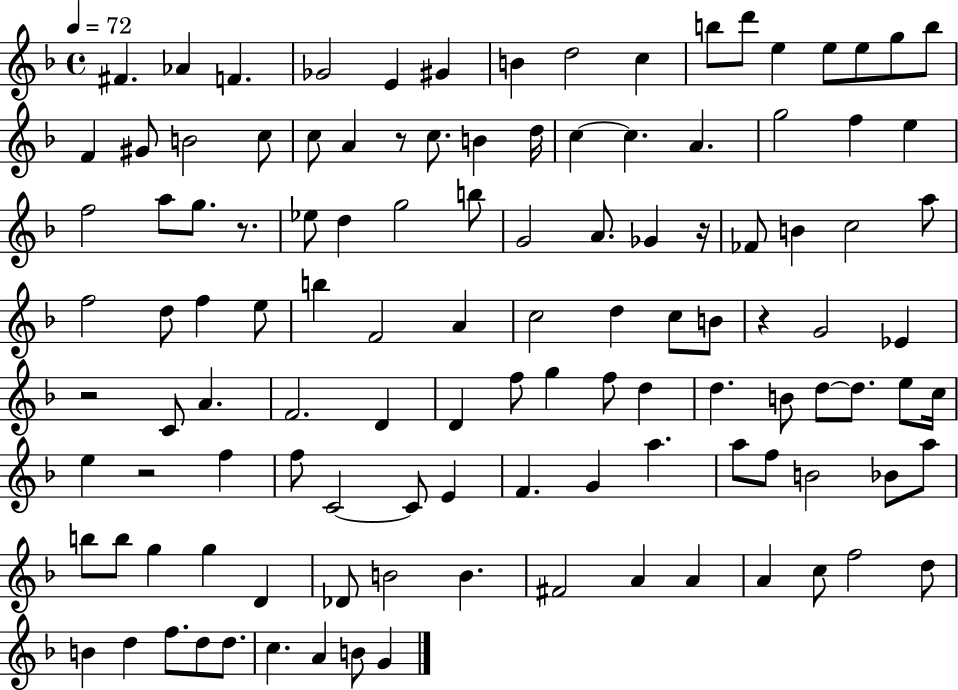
{
  \clef treble
  \time 4/4
  \defaultTimeSignature
  \key f \major
  \tempo 4 = 72
  fis'4. aes'4 f'4. | ges'2 e'4 gis'4 | b'4 d''2 c''4 | b''8 d'''8 e''4 e''8 e''8 g''8 b''8 | \break f'4 gis'8 b'2 c''8 | c''8 a'4 r8 c''8. b'4 d''16 | c''4~ c''4. a'4. | g''2 f''4 e''4 | \break f''2 a''8 g''8. r8. | ees''8 d''4 g''2 b''8 | g'2 a'8. ges'4 r16 | fes'8 b'4 c''2 a''8 | \break f''2 d''8 f''4 e''8 | b''4 f'2 a'4 | c''2 d''4 c''8 b'8 | r4 g'2 ees'4 | \break r2 c'8 a'4. | f'2. d'4 | d'4 f''8 g''4 f''8 d''4 | d''4. b'8 d''8~ d''8. e''8 c''16 | \break e''4 r2 f''4 | f''8 c'2~ c'8 e'4 | f'4. g'4 a''4. | a''8 f''8 b'2 bes'8 a''8 | \break b''8 b''8 g''4 g''4 d'4 | des'8 b'2 b'4. | fis'2 a'4 a'4 | a'4 c''8 f''2 d''8 | \break b'4 d''4 f''8. d''8 d''8. | c''4. a'4 b'8 g'4 | \bar "|."
}